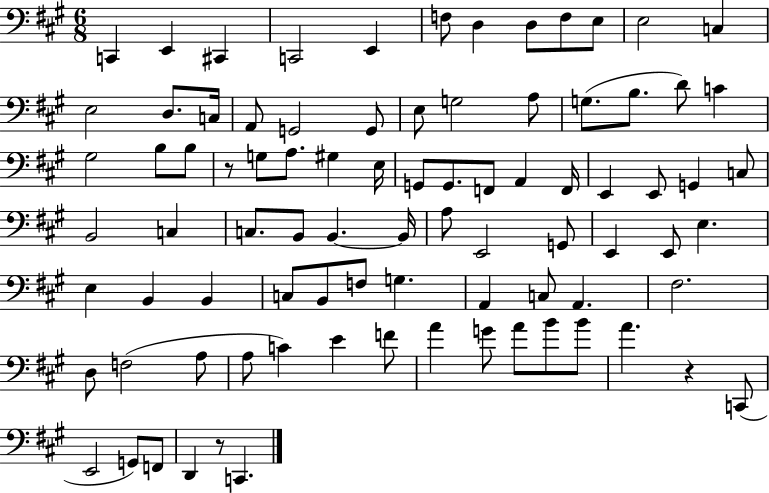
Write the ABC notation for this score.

X:1
T:
M:6/8
L:1/8
K:A clef=bass
=C,,2 E,,2 ^C,,2 | =C,,4 E,,2 | =F, D,2 D, =F, E, | E,4 =C,2 |
E,4 D,3/2 =C,/2 | A,, =G,,4 =G,, | E, =G,4 A, | (=G,3/2 B,3/2 D) =C2 |
G,4 B, B, | z =G, A,3/2 ^G,2 E,/2 | =G,, =G,,3/2 =F,, A,,2 =F,,/2 | E,,2 E,, =G,,2 =C, |
B,,4 =C,2 | =C,3/2 B,, B,,3- B,,/2 | A, E,,4 =G,, | E,,2 E,, E,3 |
E,2 B,,2 B,,2 | =C, B,, =F, =G,3 | A,,2 =C, A,,3 | F,6 |
D, (=F,4 A, | A, =C2) E2 =F | A2 =G A B B | A3 z2 (=C,, |
E,,4 =G,,) =F,, | D,,2 z =C,,3 |]